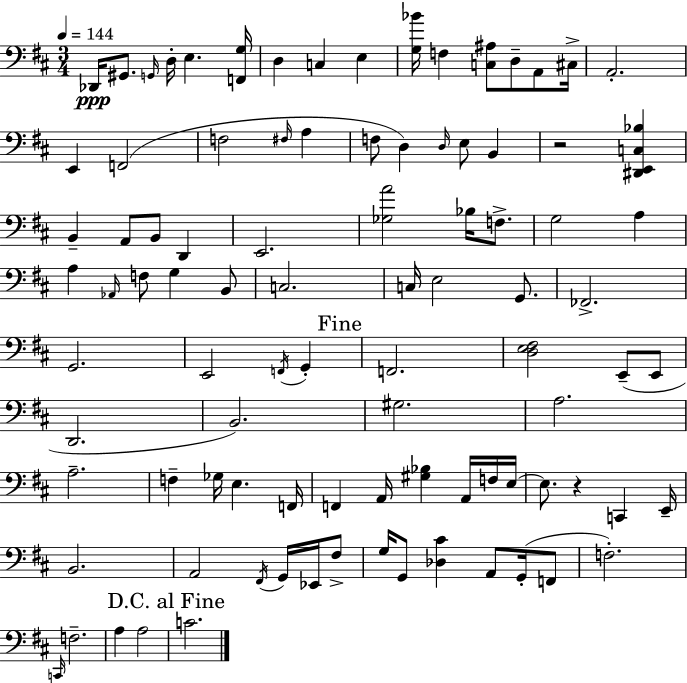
X:1
T:
M:3/4
L:1/8
Q:1/4=144
K:D clef=bass
!ppp!_D,,/2 ^G,,3/2 {=G,,/2} .=D,/2 E,3 [=F,,=G,]/2 | D,2 =C,2 E,2 | [G,_B]/2 =F,2 [=C,^A,] !tenuto!D, =A,, !accent!^C,/2 | .A,,6 |
E,,2 (=F,,4 | =F,4 {^F,/2} A,2 | =F, D,2) {D,/2} E, B,,2 | z4 [^D,,E,,=C,_B,]2 |
!tenuto!B,,2 A,, B,, D,,2 | E,,6 | [_G,A]4 _B,/2 !accent!=F,3/2 | G,4 A,2 |
A,2 {_A,,/2} =F, G,2 B,, | =C,6 | =C,/2 E,4 G,,3/2 | !accent!_F,,6 |
G,,6 | E,,4 {/=F,,/2} .G,,2 "^Fine"| =F,,6 | [D,E,F,]4 (!tenuto!E,, E,, |
D,,6 | B,,6) | ^G,6 | A,6 |
!tenuto!A,6 | !tenuto!=F,2 _G,/2 E,3 =F,,/2 | =F,,2 A,,/2 [^G,_B,]2 A,,/2 =F,/2 E,/2- | E,3/2 z2 =C,,2 !tenuto!E,,/2 |
B,,6 | A,,4 {/F,,/2} G,,/2 _E,,/2 !accent!F, | G,/2 G,, [_D,C]2 A,, (.G,,/2 =F,, | .=F,6) |
{=C,,/2} !tenuto!=F,6 | A,2 A,4 | =C6 "^D.C. al Fine"|]